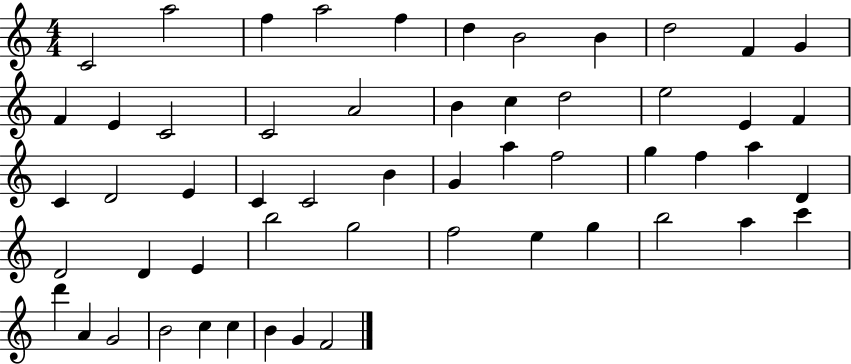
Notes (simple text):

C4/h A5/h F5/q A5/h F5/q D5/q B4/h B4/q D5/h F4/q G4/q F4/q E4/q C4/h C4/h A4/h B4/q C5/q D5/h E5/h E4/q F4/q C4/q D4/h E4/q C4/q C4/h B4/q G4/q A5/q F5/h G5/q F5/q A5/q D4/q D4/h D4/q E4/q B5/h G5/h F5/h E5/q G5/q B5/h A5/q C6/q D6/q A4/q G4/h B4/h C5/q C5/q B4/q G4/q F4/h